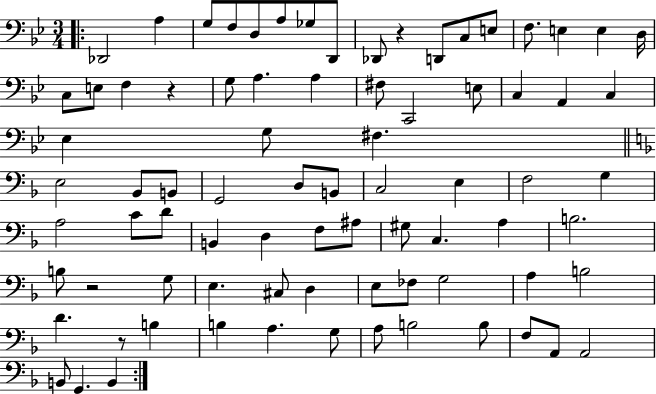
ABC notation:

X:1
T:
M:3/4
L:1/8
K:Bb clef=bass
|: _D,,4 A,2 | G, F, D, A, _G, D,, | _D,, z2 =D,, C, =E, | F,3/2 =E,2 =E,2 D,/2 |
C, =E, F,2 z2 | G, A,3 A,2 | ^F, C,,4 =E, | C,2 A,,2 C,2 |
E,2 G, ^F,3 ||
K:Dm clef=bass
E,4 B,, =B,, | G,,4 D, =B,, | C,4 E,2 | F,4 G,2 |
A,4 C D | =B,,2 D,2 F, ^A, | ^G, C,3 A,2 | =B,6 |
=B, z4 G, | E,3 ^C, D,2 | E, _F, G,4 | A,2 =B,4 |
D3 z =B,2 | =B,2 A,3 G, | A, =B,4 =B, | F, A,, A,,4 |
=B,, G,,3 =B,,2 :|